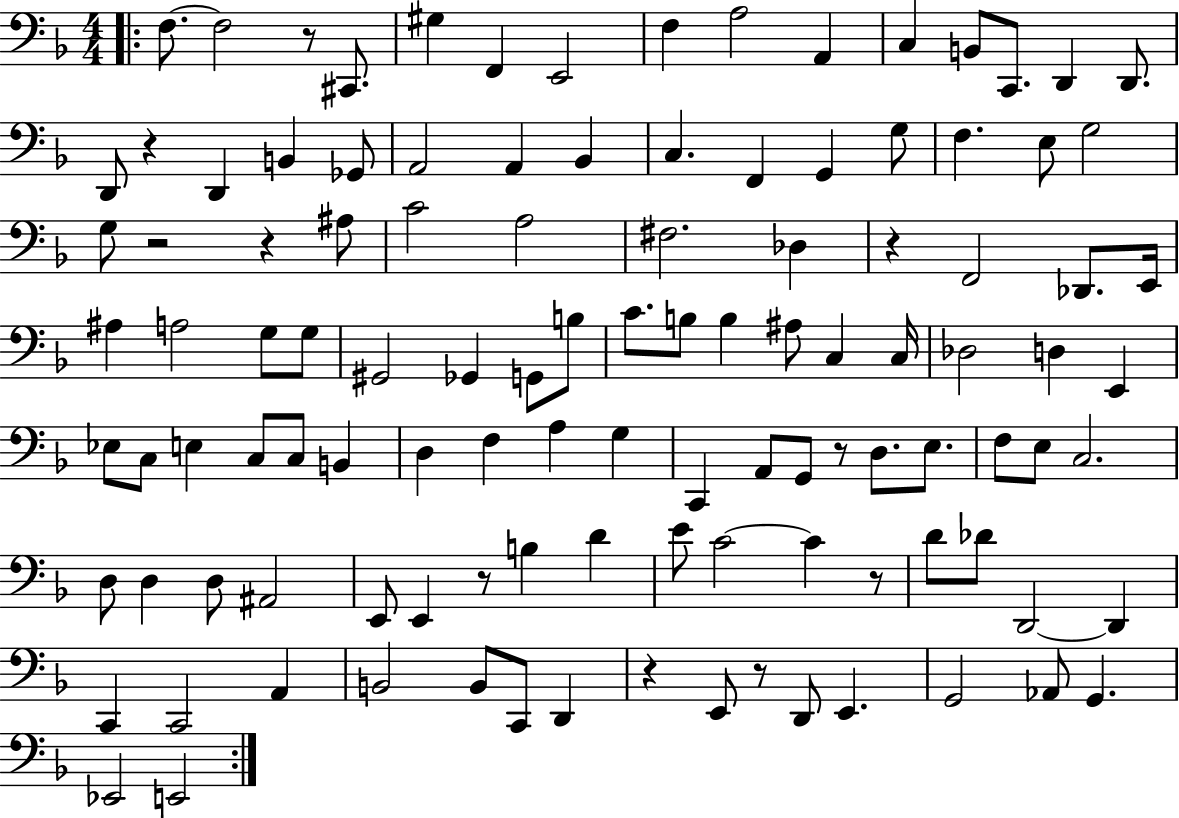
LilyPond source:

{
  \clef bass
  \numericTimeSignature
  \time 4/4
  \key f \major
  \repeat volta 2 { \bar ".|:" f8.~ f2 r8 cis,8. | gis4 f,4 e,2 | f4 a2 a,4 | c4 b,8 c,8. d,4 d,8. | \break d,8 r4 d,4 b,4 ges,8 | a,2 a,4 bes,4 | c4. f,4 g,4 g8 | f4. e8 g2 | \break g8 r2 r4 ais8 | c'2 a2 | fis2. des4 | r4 f,2 des,8. e,16 | \break ais4 a2 g8 g8 | gis,2 ges,4 g,8 b8 | c'8. b8 b4 ais8 c4 c16 | des2 d4 e,4 | \break ees8 c8 e4 c8 c8 b,4 | d4 f4 a4 g4 | c,4 a,8 g,8 r8 d8. e8. | f8 e8 c2. | \break d8 d4 d8 ais,2 | e,8 e,4 r8 b4 d'4 | e'8 c'2~ c'4 r8 | d'8 des'8 d,2~ d,4 | \break c,4 c,2 a,4 | b,2 b,8 c,8 d,4 | r4 e,8 r8 d,8 e,4. | g,2 aes,8 g,4. | \break ees,2 e,2 | }
}